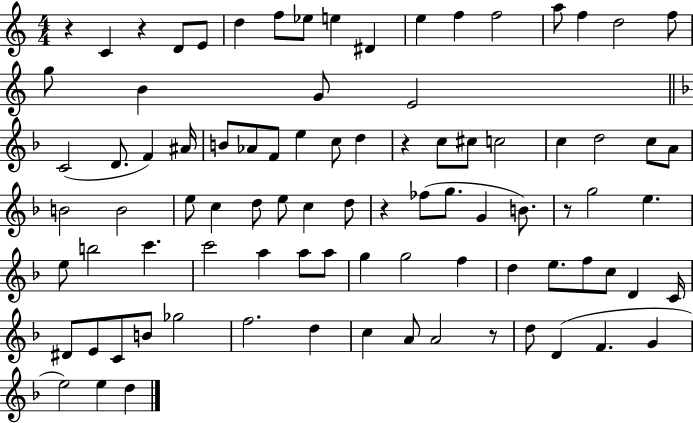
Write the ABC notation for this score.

X:1
T:
M:4/4
L:1/8
K:C
z2 C2 z2 D E | d2 f _e =e2 ^D2 | e2 f2 f4 | a f2 d4 f |
g B2 G E4 ||
K:Dm
(C4 D3/2 F2) ^A/2 | =B _A F e2 c d2 | z2 c ^c =c4 | c2 d4 c A |
=B4 =B4 | e c2 d e c2 d | z2 (_f g3/2 G2 =B3/2) | z g4 e3 |
e =b4 c'3 | c'4 a2 a a | g2 g4 f2 | d2 e3/2 f c D2 C/2 |
^D E C =B _g4 | f6 d2 | c2 A A4 z | d (D2 F3 G2 |
e4) e2 d2 |]